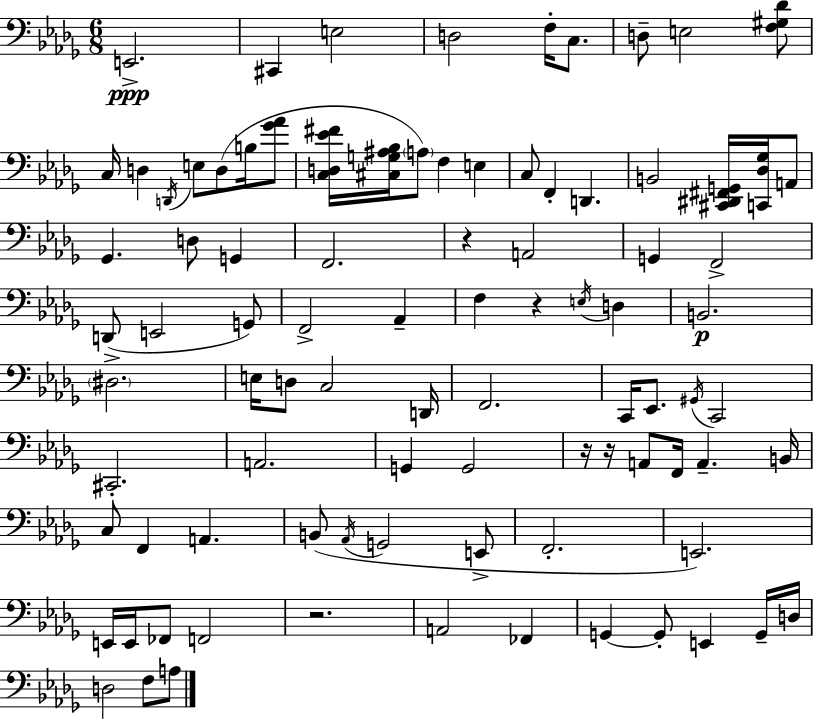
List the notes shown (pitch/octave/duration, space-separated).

E2/h. C#2/q E3/h D3/h F3/s C3/e. D3/e E3/h [F3,G#3,Db4]/e C3/s D3/q {D2/s} E3/e D3/e B3/s [Gb4,Ab4]/e [C3,D3,Eb4,F#4]/s [C#3,G3,A#3,Bb3]/s A3/e F3/q E3/q C3/e F2/q D2/q. B2/h [C#2,D#2,F#2,G2]/s [C2,Db3,Gb3]/s A2/e Gb2/q. D3/e G2/q F2/h. R/q A2/h G2/q F2/h D2/e E2/h G2/e F2/h Ab2/q F3/q R/q {E3/s} D3/q B2/h. D#3/h. E3/s D3/e C3/h D2/s F2/h. C2/s Eb2/e. {G#2/s} C2/h C#2/h. A2/h. G2/q G2/h R/s R/s A2/e F2/s A2/q. B2/s C3/e F2/q A2/q. B2/e {Ab2/s} G2/h E2/e F2/h. E2/h. E2/s E2/s Fb2/e F2/h R/h. A2/h Fb2/q G2/q G2/e E2/q G2/s D3/s D3/h F3/e A3/e